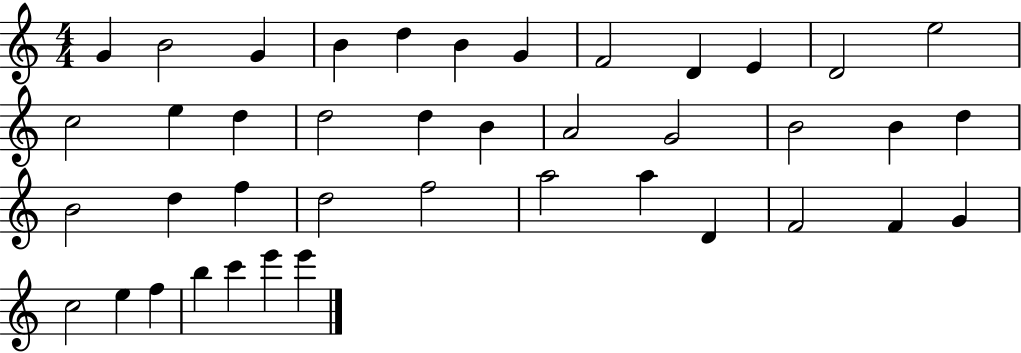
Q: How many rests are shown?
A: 0